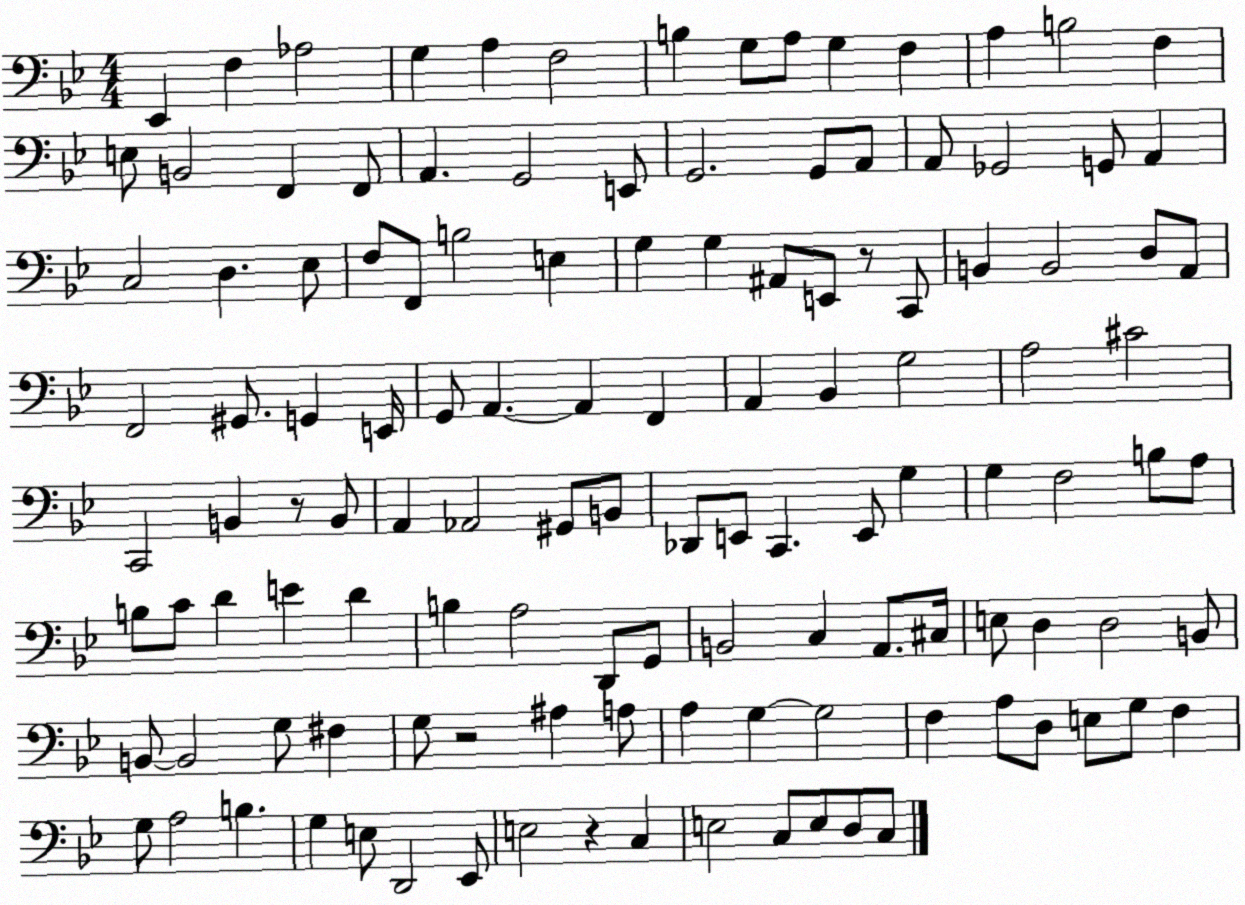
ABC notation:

X:1
T:
M:4/4
L:1/8
K:Bb clef=bass
E,,2 F,2 _A,4 | G,2 A,2 F,4 | =B,2 G, A, G,2 F,2 | A,2 =B,4 F,2 |
=E, =B,,4 F,,2 F,, | A,,3 G,,4 =E,, | G,,6 G,, A,, | A,, _G,,4 =G,, A,,2 |
C,4 D,3 E, | F, F,, =B,4 =E,2 | G,2 G,2 ^A,, =E,, z C,, | =B,,2 =B,,4 D, A,, |
F,,4 ^G,,3/2 =G,,2 =E,,/2 | G,, A,,3- A,,2 F,,2 | A,,2 B,,2 G,4 | A,4 ^C4 |
C,,4 =B,,2 z =B,, | A,,2 _A,,4 ^G,, =B,, | _D,, =E,, C,,3 =E,, G,2 | G,2 F,4 =B, A, |
=B, C D2 =E2 D2 | =B,2 A,4 D,, G,, | =B,,4 C,2 A,,3/2 ^C,/2 | =E, D,2 D,4 =B,, |
=B,,- =B,,4 G, ^F,2 | G, z4 ^A,2 =A, | A,2 G,2- G,4 | F,2 A, D, =E, G, F,2 |
G, A,4 =B,3 | G,2 =E, D,,4 _E,, | =E,4 z2 C,2 | =E,4 C, =E, D, C, |]